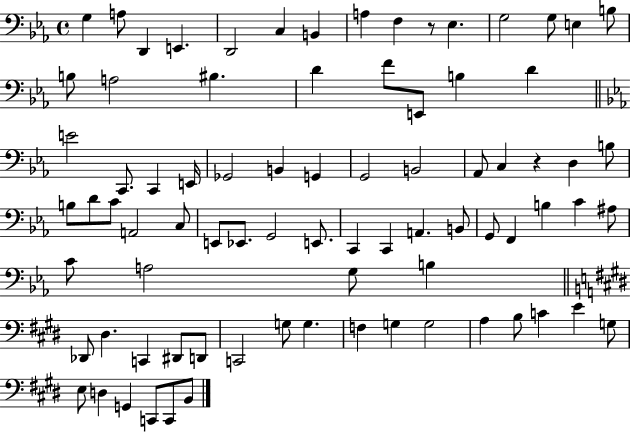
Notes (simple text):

G3/q A3/e D2/q E2/q. D2/h C3/q B2/q A3/q F3/q R/e Eb3/q. G3/h G3/e E3/q B3/e B3/e A3/h B#3/q. D4/q F4/e E2/e B3/q D4/q E4/h C2/e. C2/q E2/s Gb2/h B2/q G2/q G2/h B2/h Ab2/e C3/q R/q D3/q B3/e B3/e D4/e C4/e A2/h C3/e E2/e Eb2/e. G2/h E2/e. C2/q C2/q A2/q. B2/e G2/e F2/q B3/q C4/q A#3/e C4/e A3/h G3/e B3/q Db2/e D#3/q. C2/q D#2/e D2/e C2/h G3/e G3/q. F3/q G3/q G3/h A3/q B3/e C4/q E4/q G3/e E3/e D3/q G2/q C2/e C2/e B2/e